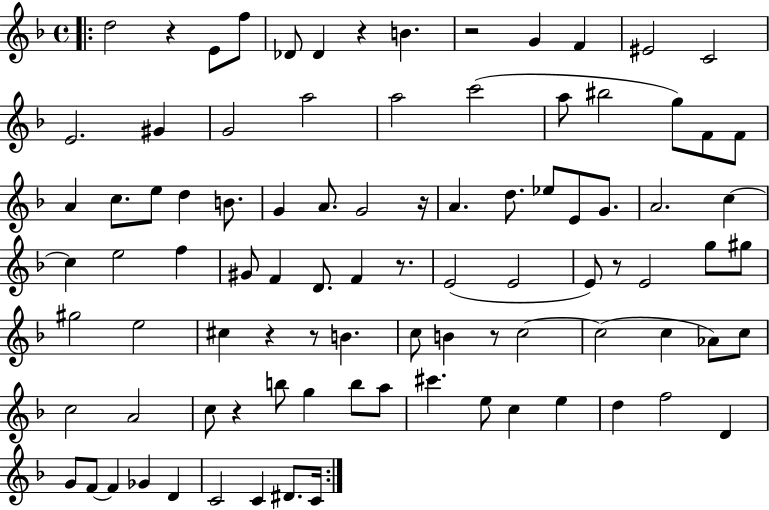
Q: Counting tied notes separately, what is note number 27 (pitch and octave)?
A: G4